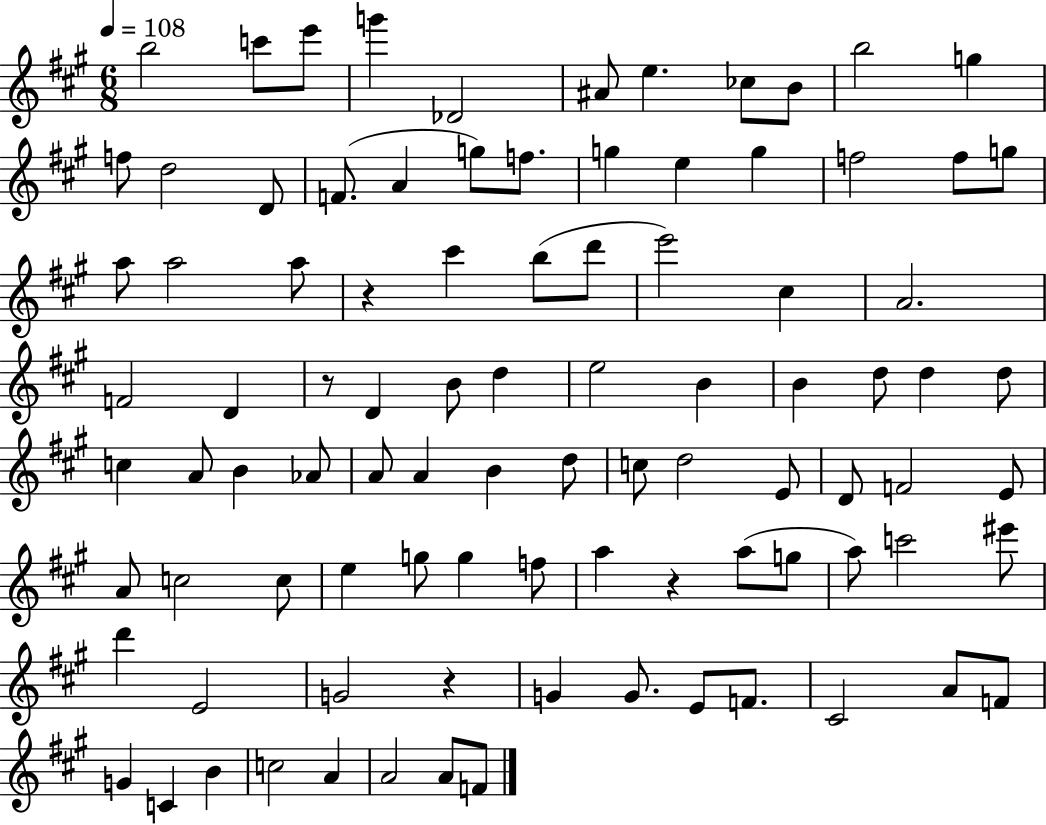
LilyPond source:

{
  \clef treble
  \numericTimeSignature
  \time 6/8
  \key a \major
  \tempo 4 = 108
  b''2 c'''8 e'''8 | g'''4 des'2 | ais'8 e''4. ces''8 b'8 | b''2 g''4 | \break f''8 d''2 d'8 | f'8.( a'4 g''8) f''8. | g''4 e''4 g''4 | f''2 f''8 g''8 | \break a''8 a''2 a''8 | r4 cis'''4 b''8( d'''8 | e'''2) cis''4 | a'2. | \break f'2 d'4 | r8 d'4 b'8 d''4 | e''2 b'4 | b'4 d''8 d''4 d''8 | \break c''4 a'8 b'4 aes'8 | a'8 a'4 b'4 d''8 | c''8 d''2 e'8 | d'8 f'2 e'8 | \break a'8 c''2 c''8 | e''4 g''8 g''4 f''8 | a''4 r4 a''8( g''8 | a''8) c'''2 eis'''8 | \break d'''4 e'2 | g'2 r4 | g'4 g'8. e'8 f'8. | cis'2 a'8 f'8 | \break g'4 c'4 b'4 | c''2 a'4 | a'2 a'8 f'8 | \bar "|."
}